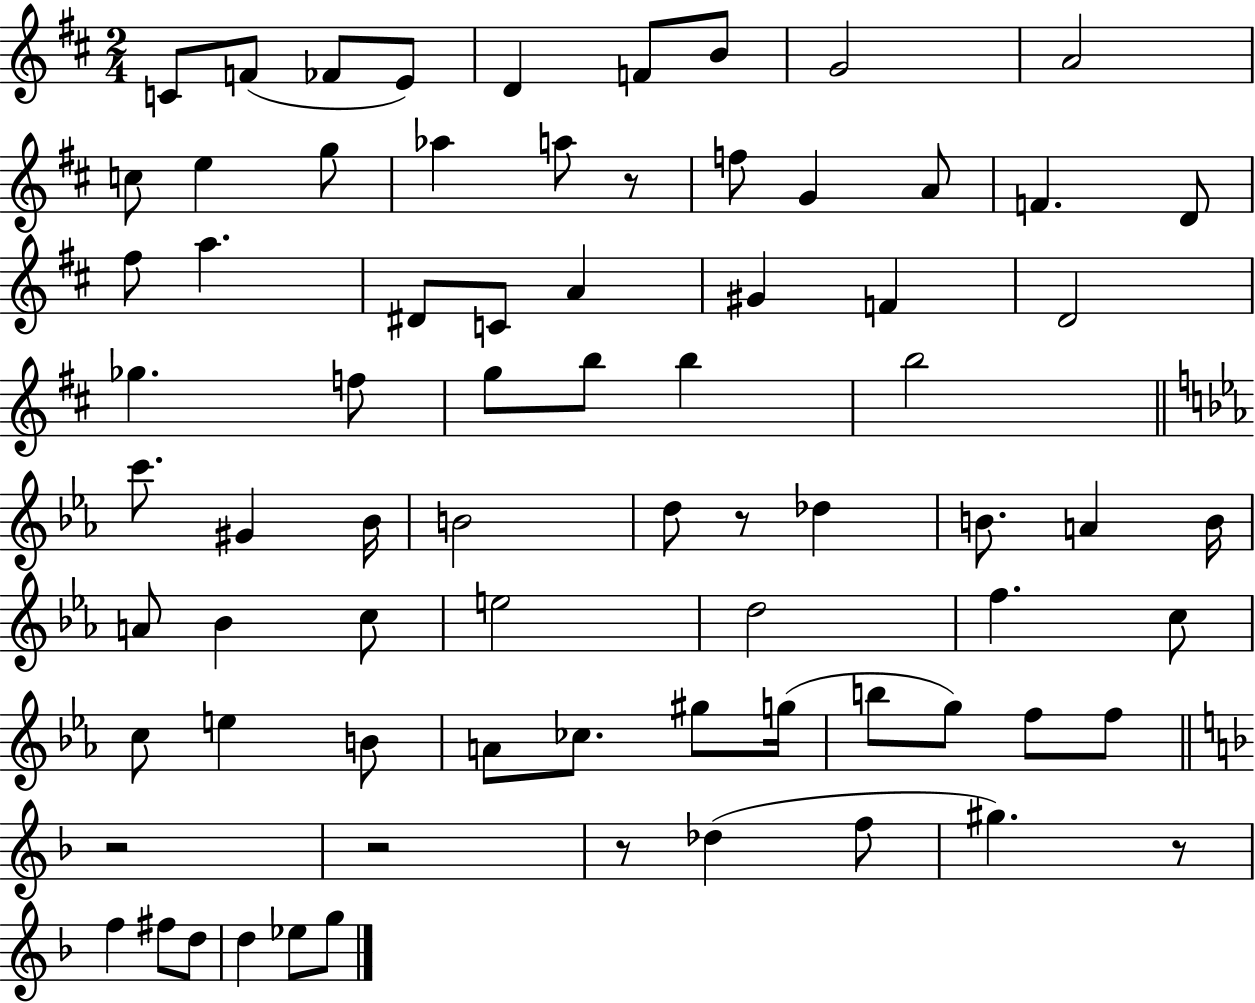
X:1
T:
M:2/4
L:1/8
K:D
=C (=F _F E) | D2 =F B | G4 | A4 |
=c e2 g | _a2 =a z | =f G2 A | =F3 D |
f a3 | ^D =C A2 | ^G2 =F2 | D4 |
_g3 =f | g b b2 | b4 ||
K:Eb
c'3/2 ^G2 B/2 | =B4 | d z _d2 | =B3/2 =A2 =B/2 |
=A B2 c | =e4 | d4 | f3 c |
c =e2 =B | =A _c3/2 ^g (=g/2 | =b g) f f ||
K:F
z4 | z4 | z (_d2 f | ^g3) z |
f2 ^f d | d2 _e g |]